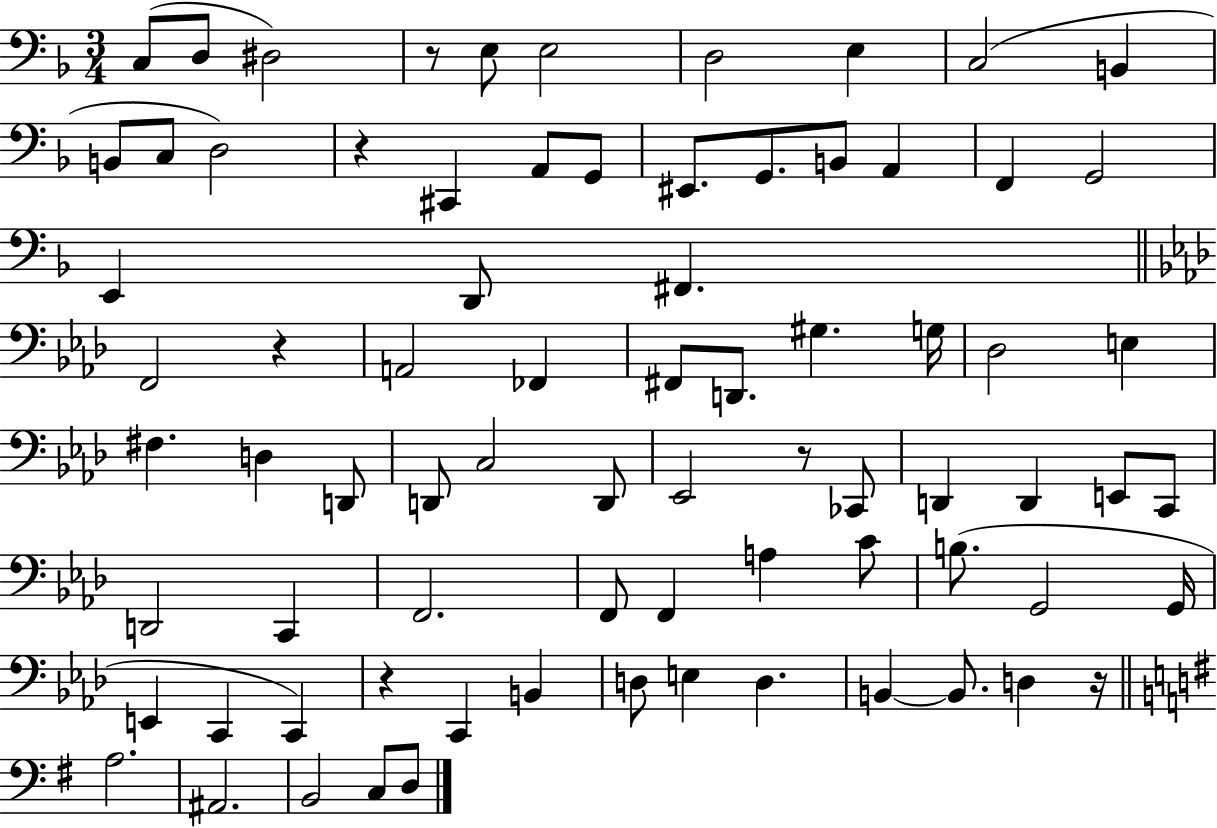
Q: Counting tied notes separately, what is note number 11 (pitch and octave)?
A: C3